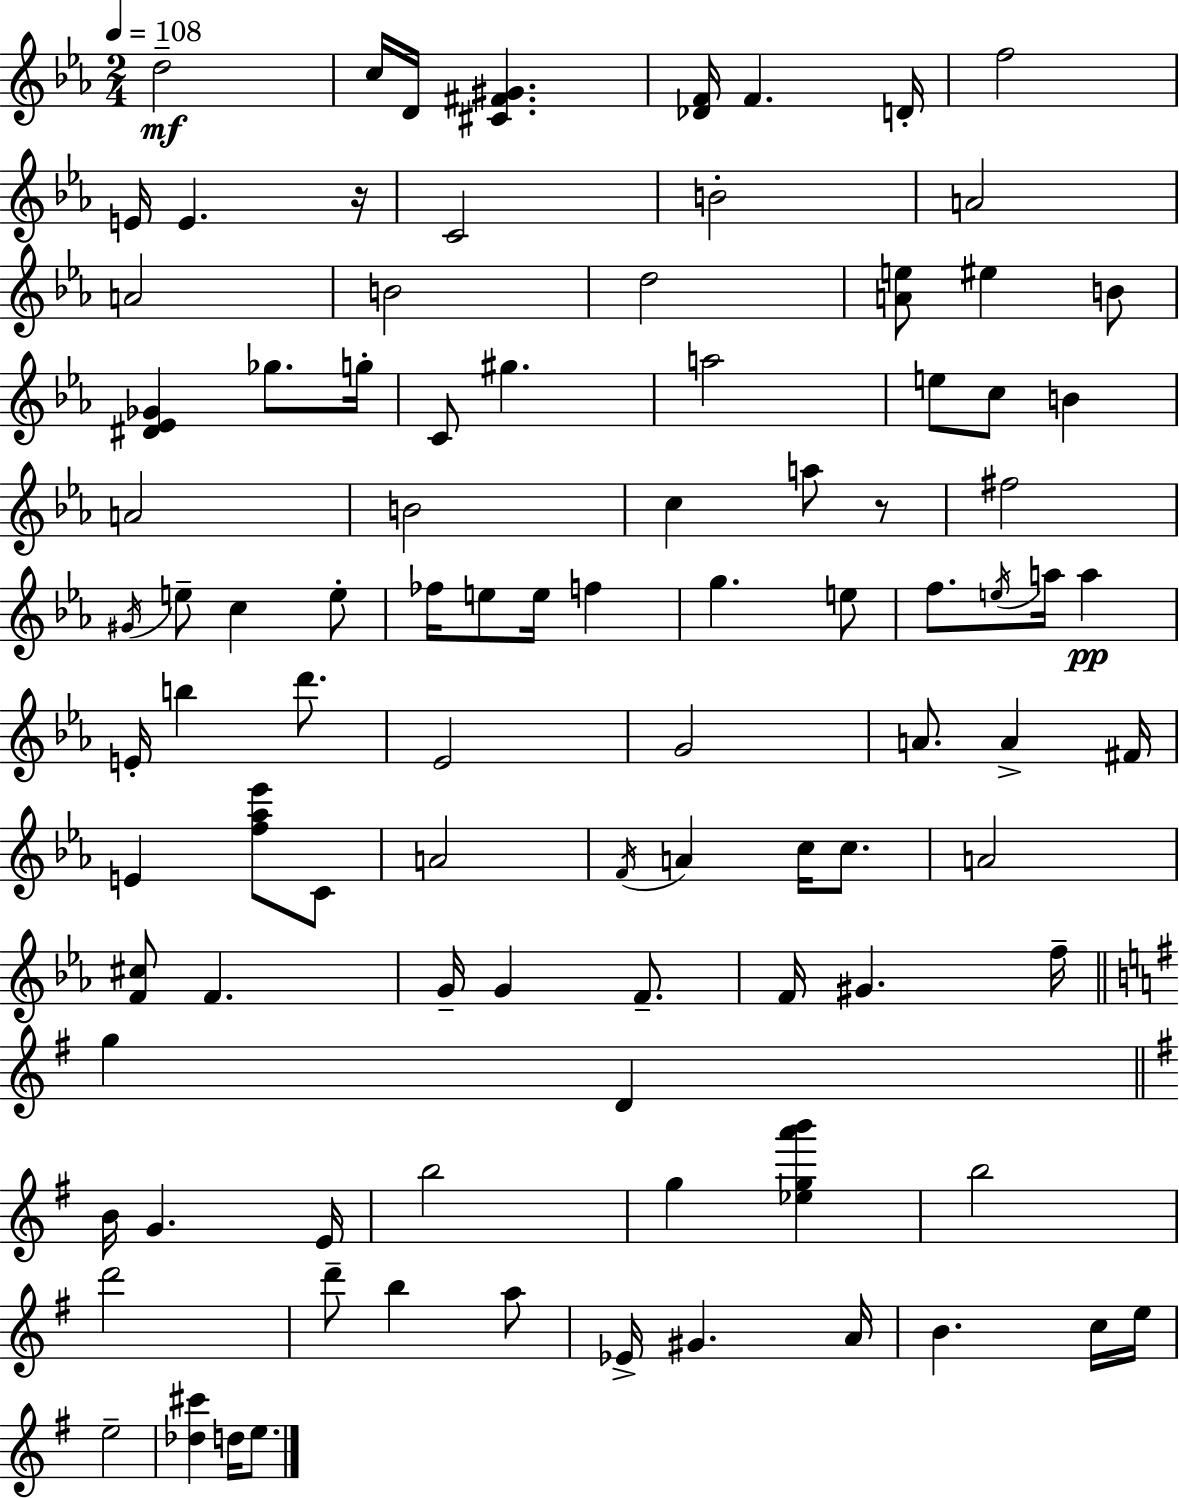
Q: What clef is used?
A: treble